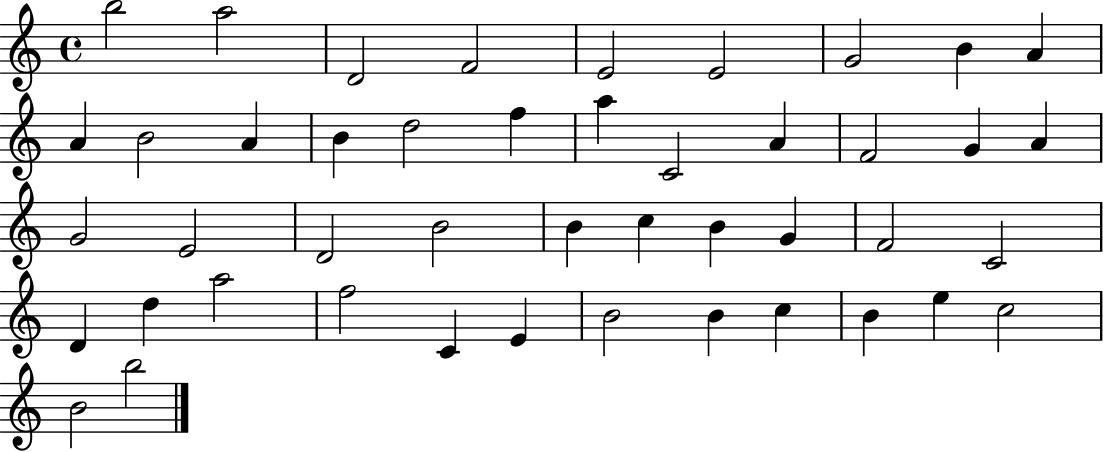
{
  \clef treble
  \time 4/4
  \defaultTimeSignature
  \key c \major
  b''2 a''2 | d'2 f'2 | e'2 e'2 | g'2 b'4 a'4 | \break a'4 b'2 a'4 | b'4 d''2 f''4 | a''4 c'2 a'4 | f'2 g'4 a'4 | \break g'2 e'2 | d'2 b'2 | b'4 c''4 b'4 g'4 | f'2 c'2 | \break d'4 d''4 a''2 | f''2 c'4 e'4 | b'2 b'4 c''4 | b'4 e''4 c''2 | \break b'2 b''2 | \bar "|."
}